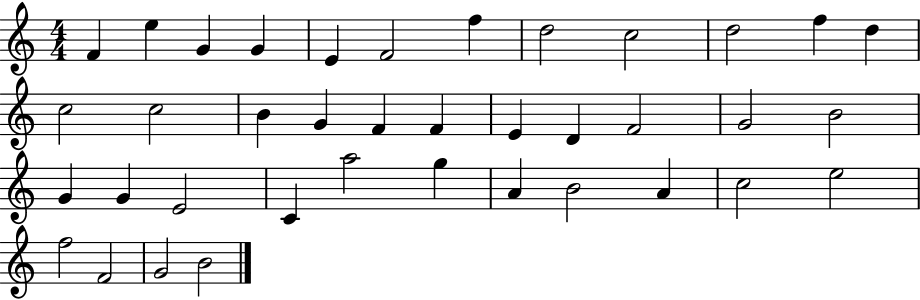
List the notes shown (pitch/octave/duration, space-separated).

F4/q E5/q G4/q G4/q E4/q F4/h F5/q D5/h C5/h D5/h F5/q D5/q C5/h C5/h B4/q G4/q F4/q F4/q E4/q D4/q F4/h G4/h B4/h G4/q G4/q E4/h C4/q A5/h G5/q A4/q B4/h A4/q C5/h E5/h F5/h F4/h G4/h B4/h